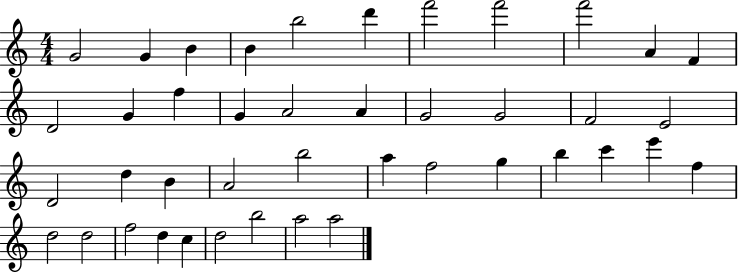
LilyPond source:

{
  \clef treble
  \numericTimeSignature
  \time 4/4
  \key c \major
  g'2 g'4 b'4 | b'4 b''2 d'''4 | f'''2 f'''2 | f'''2 a'4 f'4 | \break d'2 g'4 f''4 | g'4 a'2 a'4 | g'2 g'2 | f'2 e'2 | \break d'2 d''4 b'4 | a'2 b''2 | a''4 f''2 g''4 | b''4 c'''4 e'''4 f''4 | \break d''2 d''2 | f''2 d''4 c''4 | d''2 b''2 | a''2 a''2 | \break \bar "|."
}